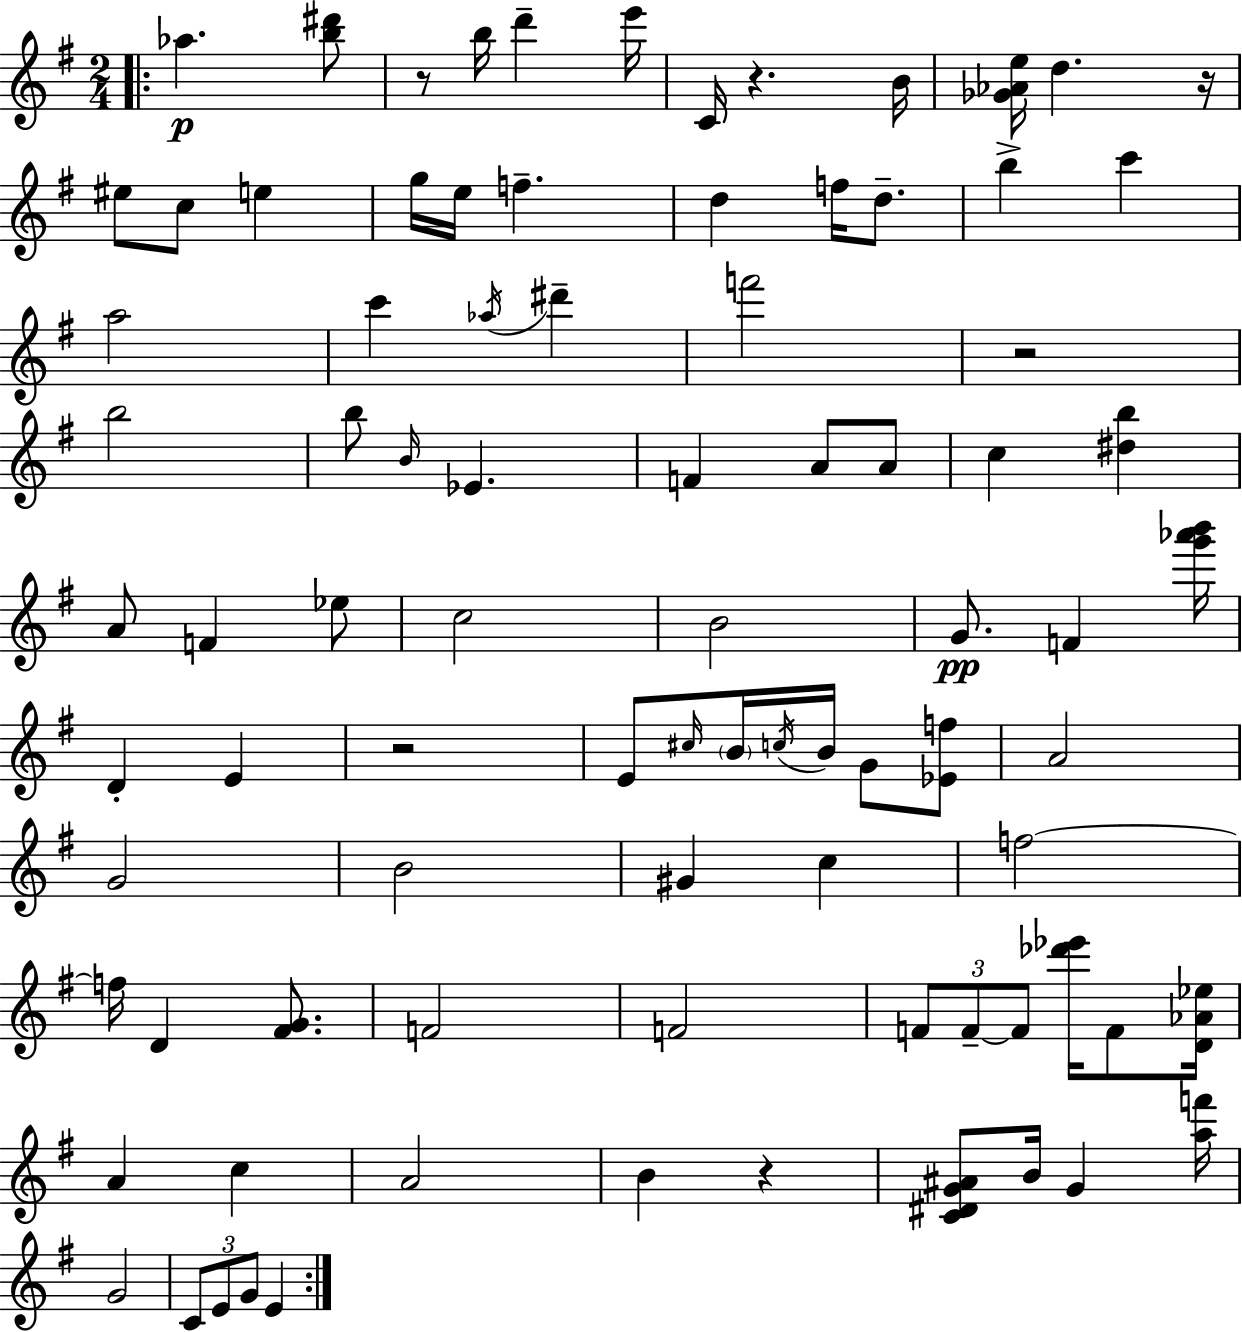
{
  \clef treble
  \numericTimeSignature
  \time 2/4
  \key g \major
  \repeat volta 2 { \bar ".|:" aes''4.\p <b'' dis'''>8 | r8 b''16 d'''4-- e'''16 | c'16 r4. b'16 | <ges' aes' e''>16 d''4. r16 | \break eis''8 c''8 e''4 | g''16 e''16 f''4.-- | d''4 f''16 d''8.-- | b''4-> c'''4 | \break a''2 | c'''4 \acciaccatura { aes''16 } dis'''4-- | f'''2 | r2 | \break b''2 | b''8 \grace { b'16 } ees'4. | f'4 a'8 a'8 | c''4 <dis'' b''>4 | \break a'8 f'4 ees''8 | c''2 | b'2 | g'8.\pp f'4 <g''' aes''' b'''>16 | \break d'4-. e'4 | r2 | e'8 \grace { cis''16 } \parenthesize b'16 \acciaccatura { c''16 } b'16 g'8 <ees' f''>8 | a'2 | \break g'2 | b'2 | gis'4 c''4 | f''2~ | \break f''16 d'4 <fis' g'>8. | f'2 | f'2 | \tuplet 3/2 { f'8 f'8--~ f'8 } <des''' ees'''>16 f'8 <d' aes' ees''>16 | \break a'4 c''4 | a'2 | b'4 r4 | <c' dis' g' ais'>8 b'16 g'4 <a'' f'''>16 | \break g'2 | \tuplet 3/2 { c'8 e'8 g'8 } e'4 | }
}